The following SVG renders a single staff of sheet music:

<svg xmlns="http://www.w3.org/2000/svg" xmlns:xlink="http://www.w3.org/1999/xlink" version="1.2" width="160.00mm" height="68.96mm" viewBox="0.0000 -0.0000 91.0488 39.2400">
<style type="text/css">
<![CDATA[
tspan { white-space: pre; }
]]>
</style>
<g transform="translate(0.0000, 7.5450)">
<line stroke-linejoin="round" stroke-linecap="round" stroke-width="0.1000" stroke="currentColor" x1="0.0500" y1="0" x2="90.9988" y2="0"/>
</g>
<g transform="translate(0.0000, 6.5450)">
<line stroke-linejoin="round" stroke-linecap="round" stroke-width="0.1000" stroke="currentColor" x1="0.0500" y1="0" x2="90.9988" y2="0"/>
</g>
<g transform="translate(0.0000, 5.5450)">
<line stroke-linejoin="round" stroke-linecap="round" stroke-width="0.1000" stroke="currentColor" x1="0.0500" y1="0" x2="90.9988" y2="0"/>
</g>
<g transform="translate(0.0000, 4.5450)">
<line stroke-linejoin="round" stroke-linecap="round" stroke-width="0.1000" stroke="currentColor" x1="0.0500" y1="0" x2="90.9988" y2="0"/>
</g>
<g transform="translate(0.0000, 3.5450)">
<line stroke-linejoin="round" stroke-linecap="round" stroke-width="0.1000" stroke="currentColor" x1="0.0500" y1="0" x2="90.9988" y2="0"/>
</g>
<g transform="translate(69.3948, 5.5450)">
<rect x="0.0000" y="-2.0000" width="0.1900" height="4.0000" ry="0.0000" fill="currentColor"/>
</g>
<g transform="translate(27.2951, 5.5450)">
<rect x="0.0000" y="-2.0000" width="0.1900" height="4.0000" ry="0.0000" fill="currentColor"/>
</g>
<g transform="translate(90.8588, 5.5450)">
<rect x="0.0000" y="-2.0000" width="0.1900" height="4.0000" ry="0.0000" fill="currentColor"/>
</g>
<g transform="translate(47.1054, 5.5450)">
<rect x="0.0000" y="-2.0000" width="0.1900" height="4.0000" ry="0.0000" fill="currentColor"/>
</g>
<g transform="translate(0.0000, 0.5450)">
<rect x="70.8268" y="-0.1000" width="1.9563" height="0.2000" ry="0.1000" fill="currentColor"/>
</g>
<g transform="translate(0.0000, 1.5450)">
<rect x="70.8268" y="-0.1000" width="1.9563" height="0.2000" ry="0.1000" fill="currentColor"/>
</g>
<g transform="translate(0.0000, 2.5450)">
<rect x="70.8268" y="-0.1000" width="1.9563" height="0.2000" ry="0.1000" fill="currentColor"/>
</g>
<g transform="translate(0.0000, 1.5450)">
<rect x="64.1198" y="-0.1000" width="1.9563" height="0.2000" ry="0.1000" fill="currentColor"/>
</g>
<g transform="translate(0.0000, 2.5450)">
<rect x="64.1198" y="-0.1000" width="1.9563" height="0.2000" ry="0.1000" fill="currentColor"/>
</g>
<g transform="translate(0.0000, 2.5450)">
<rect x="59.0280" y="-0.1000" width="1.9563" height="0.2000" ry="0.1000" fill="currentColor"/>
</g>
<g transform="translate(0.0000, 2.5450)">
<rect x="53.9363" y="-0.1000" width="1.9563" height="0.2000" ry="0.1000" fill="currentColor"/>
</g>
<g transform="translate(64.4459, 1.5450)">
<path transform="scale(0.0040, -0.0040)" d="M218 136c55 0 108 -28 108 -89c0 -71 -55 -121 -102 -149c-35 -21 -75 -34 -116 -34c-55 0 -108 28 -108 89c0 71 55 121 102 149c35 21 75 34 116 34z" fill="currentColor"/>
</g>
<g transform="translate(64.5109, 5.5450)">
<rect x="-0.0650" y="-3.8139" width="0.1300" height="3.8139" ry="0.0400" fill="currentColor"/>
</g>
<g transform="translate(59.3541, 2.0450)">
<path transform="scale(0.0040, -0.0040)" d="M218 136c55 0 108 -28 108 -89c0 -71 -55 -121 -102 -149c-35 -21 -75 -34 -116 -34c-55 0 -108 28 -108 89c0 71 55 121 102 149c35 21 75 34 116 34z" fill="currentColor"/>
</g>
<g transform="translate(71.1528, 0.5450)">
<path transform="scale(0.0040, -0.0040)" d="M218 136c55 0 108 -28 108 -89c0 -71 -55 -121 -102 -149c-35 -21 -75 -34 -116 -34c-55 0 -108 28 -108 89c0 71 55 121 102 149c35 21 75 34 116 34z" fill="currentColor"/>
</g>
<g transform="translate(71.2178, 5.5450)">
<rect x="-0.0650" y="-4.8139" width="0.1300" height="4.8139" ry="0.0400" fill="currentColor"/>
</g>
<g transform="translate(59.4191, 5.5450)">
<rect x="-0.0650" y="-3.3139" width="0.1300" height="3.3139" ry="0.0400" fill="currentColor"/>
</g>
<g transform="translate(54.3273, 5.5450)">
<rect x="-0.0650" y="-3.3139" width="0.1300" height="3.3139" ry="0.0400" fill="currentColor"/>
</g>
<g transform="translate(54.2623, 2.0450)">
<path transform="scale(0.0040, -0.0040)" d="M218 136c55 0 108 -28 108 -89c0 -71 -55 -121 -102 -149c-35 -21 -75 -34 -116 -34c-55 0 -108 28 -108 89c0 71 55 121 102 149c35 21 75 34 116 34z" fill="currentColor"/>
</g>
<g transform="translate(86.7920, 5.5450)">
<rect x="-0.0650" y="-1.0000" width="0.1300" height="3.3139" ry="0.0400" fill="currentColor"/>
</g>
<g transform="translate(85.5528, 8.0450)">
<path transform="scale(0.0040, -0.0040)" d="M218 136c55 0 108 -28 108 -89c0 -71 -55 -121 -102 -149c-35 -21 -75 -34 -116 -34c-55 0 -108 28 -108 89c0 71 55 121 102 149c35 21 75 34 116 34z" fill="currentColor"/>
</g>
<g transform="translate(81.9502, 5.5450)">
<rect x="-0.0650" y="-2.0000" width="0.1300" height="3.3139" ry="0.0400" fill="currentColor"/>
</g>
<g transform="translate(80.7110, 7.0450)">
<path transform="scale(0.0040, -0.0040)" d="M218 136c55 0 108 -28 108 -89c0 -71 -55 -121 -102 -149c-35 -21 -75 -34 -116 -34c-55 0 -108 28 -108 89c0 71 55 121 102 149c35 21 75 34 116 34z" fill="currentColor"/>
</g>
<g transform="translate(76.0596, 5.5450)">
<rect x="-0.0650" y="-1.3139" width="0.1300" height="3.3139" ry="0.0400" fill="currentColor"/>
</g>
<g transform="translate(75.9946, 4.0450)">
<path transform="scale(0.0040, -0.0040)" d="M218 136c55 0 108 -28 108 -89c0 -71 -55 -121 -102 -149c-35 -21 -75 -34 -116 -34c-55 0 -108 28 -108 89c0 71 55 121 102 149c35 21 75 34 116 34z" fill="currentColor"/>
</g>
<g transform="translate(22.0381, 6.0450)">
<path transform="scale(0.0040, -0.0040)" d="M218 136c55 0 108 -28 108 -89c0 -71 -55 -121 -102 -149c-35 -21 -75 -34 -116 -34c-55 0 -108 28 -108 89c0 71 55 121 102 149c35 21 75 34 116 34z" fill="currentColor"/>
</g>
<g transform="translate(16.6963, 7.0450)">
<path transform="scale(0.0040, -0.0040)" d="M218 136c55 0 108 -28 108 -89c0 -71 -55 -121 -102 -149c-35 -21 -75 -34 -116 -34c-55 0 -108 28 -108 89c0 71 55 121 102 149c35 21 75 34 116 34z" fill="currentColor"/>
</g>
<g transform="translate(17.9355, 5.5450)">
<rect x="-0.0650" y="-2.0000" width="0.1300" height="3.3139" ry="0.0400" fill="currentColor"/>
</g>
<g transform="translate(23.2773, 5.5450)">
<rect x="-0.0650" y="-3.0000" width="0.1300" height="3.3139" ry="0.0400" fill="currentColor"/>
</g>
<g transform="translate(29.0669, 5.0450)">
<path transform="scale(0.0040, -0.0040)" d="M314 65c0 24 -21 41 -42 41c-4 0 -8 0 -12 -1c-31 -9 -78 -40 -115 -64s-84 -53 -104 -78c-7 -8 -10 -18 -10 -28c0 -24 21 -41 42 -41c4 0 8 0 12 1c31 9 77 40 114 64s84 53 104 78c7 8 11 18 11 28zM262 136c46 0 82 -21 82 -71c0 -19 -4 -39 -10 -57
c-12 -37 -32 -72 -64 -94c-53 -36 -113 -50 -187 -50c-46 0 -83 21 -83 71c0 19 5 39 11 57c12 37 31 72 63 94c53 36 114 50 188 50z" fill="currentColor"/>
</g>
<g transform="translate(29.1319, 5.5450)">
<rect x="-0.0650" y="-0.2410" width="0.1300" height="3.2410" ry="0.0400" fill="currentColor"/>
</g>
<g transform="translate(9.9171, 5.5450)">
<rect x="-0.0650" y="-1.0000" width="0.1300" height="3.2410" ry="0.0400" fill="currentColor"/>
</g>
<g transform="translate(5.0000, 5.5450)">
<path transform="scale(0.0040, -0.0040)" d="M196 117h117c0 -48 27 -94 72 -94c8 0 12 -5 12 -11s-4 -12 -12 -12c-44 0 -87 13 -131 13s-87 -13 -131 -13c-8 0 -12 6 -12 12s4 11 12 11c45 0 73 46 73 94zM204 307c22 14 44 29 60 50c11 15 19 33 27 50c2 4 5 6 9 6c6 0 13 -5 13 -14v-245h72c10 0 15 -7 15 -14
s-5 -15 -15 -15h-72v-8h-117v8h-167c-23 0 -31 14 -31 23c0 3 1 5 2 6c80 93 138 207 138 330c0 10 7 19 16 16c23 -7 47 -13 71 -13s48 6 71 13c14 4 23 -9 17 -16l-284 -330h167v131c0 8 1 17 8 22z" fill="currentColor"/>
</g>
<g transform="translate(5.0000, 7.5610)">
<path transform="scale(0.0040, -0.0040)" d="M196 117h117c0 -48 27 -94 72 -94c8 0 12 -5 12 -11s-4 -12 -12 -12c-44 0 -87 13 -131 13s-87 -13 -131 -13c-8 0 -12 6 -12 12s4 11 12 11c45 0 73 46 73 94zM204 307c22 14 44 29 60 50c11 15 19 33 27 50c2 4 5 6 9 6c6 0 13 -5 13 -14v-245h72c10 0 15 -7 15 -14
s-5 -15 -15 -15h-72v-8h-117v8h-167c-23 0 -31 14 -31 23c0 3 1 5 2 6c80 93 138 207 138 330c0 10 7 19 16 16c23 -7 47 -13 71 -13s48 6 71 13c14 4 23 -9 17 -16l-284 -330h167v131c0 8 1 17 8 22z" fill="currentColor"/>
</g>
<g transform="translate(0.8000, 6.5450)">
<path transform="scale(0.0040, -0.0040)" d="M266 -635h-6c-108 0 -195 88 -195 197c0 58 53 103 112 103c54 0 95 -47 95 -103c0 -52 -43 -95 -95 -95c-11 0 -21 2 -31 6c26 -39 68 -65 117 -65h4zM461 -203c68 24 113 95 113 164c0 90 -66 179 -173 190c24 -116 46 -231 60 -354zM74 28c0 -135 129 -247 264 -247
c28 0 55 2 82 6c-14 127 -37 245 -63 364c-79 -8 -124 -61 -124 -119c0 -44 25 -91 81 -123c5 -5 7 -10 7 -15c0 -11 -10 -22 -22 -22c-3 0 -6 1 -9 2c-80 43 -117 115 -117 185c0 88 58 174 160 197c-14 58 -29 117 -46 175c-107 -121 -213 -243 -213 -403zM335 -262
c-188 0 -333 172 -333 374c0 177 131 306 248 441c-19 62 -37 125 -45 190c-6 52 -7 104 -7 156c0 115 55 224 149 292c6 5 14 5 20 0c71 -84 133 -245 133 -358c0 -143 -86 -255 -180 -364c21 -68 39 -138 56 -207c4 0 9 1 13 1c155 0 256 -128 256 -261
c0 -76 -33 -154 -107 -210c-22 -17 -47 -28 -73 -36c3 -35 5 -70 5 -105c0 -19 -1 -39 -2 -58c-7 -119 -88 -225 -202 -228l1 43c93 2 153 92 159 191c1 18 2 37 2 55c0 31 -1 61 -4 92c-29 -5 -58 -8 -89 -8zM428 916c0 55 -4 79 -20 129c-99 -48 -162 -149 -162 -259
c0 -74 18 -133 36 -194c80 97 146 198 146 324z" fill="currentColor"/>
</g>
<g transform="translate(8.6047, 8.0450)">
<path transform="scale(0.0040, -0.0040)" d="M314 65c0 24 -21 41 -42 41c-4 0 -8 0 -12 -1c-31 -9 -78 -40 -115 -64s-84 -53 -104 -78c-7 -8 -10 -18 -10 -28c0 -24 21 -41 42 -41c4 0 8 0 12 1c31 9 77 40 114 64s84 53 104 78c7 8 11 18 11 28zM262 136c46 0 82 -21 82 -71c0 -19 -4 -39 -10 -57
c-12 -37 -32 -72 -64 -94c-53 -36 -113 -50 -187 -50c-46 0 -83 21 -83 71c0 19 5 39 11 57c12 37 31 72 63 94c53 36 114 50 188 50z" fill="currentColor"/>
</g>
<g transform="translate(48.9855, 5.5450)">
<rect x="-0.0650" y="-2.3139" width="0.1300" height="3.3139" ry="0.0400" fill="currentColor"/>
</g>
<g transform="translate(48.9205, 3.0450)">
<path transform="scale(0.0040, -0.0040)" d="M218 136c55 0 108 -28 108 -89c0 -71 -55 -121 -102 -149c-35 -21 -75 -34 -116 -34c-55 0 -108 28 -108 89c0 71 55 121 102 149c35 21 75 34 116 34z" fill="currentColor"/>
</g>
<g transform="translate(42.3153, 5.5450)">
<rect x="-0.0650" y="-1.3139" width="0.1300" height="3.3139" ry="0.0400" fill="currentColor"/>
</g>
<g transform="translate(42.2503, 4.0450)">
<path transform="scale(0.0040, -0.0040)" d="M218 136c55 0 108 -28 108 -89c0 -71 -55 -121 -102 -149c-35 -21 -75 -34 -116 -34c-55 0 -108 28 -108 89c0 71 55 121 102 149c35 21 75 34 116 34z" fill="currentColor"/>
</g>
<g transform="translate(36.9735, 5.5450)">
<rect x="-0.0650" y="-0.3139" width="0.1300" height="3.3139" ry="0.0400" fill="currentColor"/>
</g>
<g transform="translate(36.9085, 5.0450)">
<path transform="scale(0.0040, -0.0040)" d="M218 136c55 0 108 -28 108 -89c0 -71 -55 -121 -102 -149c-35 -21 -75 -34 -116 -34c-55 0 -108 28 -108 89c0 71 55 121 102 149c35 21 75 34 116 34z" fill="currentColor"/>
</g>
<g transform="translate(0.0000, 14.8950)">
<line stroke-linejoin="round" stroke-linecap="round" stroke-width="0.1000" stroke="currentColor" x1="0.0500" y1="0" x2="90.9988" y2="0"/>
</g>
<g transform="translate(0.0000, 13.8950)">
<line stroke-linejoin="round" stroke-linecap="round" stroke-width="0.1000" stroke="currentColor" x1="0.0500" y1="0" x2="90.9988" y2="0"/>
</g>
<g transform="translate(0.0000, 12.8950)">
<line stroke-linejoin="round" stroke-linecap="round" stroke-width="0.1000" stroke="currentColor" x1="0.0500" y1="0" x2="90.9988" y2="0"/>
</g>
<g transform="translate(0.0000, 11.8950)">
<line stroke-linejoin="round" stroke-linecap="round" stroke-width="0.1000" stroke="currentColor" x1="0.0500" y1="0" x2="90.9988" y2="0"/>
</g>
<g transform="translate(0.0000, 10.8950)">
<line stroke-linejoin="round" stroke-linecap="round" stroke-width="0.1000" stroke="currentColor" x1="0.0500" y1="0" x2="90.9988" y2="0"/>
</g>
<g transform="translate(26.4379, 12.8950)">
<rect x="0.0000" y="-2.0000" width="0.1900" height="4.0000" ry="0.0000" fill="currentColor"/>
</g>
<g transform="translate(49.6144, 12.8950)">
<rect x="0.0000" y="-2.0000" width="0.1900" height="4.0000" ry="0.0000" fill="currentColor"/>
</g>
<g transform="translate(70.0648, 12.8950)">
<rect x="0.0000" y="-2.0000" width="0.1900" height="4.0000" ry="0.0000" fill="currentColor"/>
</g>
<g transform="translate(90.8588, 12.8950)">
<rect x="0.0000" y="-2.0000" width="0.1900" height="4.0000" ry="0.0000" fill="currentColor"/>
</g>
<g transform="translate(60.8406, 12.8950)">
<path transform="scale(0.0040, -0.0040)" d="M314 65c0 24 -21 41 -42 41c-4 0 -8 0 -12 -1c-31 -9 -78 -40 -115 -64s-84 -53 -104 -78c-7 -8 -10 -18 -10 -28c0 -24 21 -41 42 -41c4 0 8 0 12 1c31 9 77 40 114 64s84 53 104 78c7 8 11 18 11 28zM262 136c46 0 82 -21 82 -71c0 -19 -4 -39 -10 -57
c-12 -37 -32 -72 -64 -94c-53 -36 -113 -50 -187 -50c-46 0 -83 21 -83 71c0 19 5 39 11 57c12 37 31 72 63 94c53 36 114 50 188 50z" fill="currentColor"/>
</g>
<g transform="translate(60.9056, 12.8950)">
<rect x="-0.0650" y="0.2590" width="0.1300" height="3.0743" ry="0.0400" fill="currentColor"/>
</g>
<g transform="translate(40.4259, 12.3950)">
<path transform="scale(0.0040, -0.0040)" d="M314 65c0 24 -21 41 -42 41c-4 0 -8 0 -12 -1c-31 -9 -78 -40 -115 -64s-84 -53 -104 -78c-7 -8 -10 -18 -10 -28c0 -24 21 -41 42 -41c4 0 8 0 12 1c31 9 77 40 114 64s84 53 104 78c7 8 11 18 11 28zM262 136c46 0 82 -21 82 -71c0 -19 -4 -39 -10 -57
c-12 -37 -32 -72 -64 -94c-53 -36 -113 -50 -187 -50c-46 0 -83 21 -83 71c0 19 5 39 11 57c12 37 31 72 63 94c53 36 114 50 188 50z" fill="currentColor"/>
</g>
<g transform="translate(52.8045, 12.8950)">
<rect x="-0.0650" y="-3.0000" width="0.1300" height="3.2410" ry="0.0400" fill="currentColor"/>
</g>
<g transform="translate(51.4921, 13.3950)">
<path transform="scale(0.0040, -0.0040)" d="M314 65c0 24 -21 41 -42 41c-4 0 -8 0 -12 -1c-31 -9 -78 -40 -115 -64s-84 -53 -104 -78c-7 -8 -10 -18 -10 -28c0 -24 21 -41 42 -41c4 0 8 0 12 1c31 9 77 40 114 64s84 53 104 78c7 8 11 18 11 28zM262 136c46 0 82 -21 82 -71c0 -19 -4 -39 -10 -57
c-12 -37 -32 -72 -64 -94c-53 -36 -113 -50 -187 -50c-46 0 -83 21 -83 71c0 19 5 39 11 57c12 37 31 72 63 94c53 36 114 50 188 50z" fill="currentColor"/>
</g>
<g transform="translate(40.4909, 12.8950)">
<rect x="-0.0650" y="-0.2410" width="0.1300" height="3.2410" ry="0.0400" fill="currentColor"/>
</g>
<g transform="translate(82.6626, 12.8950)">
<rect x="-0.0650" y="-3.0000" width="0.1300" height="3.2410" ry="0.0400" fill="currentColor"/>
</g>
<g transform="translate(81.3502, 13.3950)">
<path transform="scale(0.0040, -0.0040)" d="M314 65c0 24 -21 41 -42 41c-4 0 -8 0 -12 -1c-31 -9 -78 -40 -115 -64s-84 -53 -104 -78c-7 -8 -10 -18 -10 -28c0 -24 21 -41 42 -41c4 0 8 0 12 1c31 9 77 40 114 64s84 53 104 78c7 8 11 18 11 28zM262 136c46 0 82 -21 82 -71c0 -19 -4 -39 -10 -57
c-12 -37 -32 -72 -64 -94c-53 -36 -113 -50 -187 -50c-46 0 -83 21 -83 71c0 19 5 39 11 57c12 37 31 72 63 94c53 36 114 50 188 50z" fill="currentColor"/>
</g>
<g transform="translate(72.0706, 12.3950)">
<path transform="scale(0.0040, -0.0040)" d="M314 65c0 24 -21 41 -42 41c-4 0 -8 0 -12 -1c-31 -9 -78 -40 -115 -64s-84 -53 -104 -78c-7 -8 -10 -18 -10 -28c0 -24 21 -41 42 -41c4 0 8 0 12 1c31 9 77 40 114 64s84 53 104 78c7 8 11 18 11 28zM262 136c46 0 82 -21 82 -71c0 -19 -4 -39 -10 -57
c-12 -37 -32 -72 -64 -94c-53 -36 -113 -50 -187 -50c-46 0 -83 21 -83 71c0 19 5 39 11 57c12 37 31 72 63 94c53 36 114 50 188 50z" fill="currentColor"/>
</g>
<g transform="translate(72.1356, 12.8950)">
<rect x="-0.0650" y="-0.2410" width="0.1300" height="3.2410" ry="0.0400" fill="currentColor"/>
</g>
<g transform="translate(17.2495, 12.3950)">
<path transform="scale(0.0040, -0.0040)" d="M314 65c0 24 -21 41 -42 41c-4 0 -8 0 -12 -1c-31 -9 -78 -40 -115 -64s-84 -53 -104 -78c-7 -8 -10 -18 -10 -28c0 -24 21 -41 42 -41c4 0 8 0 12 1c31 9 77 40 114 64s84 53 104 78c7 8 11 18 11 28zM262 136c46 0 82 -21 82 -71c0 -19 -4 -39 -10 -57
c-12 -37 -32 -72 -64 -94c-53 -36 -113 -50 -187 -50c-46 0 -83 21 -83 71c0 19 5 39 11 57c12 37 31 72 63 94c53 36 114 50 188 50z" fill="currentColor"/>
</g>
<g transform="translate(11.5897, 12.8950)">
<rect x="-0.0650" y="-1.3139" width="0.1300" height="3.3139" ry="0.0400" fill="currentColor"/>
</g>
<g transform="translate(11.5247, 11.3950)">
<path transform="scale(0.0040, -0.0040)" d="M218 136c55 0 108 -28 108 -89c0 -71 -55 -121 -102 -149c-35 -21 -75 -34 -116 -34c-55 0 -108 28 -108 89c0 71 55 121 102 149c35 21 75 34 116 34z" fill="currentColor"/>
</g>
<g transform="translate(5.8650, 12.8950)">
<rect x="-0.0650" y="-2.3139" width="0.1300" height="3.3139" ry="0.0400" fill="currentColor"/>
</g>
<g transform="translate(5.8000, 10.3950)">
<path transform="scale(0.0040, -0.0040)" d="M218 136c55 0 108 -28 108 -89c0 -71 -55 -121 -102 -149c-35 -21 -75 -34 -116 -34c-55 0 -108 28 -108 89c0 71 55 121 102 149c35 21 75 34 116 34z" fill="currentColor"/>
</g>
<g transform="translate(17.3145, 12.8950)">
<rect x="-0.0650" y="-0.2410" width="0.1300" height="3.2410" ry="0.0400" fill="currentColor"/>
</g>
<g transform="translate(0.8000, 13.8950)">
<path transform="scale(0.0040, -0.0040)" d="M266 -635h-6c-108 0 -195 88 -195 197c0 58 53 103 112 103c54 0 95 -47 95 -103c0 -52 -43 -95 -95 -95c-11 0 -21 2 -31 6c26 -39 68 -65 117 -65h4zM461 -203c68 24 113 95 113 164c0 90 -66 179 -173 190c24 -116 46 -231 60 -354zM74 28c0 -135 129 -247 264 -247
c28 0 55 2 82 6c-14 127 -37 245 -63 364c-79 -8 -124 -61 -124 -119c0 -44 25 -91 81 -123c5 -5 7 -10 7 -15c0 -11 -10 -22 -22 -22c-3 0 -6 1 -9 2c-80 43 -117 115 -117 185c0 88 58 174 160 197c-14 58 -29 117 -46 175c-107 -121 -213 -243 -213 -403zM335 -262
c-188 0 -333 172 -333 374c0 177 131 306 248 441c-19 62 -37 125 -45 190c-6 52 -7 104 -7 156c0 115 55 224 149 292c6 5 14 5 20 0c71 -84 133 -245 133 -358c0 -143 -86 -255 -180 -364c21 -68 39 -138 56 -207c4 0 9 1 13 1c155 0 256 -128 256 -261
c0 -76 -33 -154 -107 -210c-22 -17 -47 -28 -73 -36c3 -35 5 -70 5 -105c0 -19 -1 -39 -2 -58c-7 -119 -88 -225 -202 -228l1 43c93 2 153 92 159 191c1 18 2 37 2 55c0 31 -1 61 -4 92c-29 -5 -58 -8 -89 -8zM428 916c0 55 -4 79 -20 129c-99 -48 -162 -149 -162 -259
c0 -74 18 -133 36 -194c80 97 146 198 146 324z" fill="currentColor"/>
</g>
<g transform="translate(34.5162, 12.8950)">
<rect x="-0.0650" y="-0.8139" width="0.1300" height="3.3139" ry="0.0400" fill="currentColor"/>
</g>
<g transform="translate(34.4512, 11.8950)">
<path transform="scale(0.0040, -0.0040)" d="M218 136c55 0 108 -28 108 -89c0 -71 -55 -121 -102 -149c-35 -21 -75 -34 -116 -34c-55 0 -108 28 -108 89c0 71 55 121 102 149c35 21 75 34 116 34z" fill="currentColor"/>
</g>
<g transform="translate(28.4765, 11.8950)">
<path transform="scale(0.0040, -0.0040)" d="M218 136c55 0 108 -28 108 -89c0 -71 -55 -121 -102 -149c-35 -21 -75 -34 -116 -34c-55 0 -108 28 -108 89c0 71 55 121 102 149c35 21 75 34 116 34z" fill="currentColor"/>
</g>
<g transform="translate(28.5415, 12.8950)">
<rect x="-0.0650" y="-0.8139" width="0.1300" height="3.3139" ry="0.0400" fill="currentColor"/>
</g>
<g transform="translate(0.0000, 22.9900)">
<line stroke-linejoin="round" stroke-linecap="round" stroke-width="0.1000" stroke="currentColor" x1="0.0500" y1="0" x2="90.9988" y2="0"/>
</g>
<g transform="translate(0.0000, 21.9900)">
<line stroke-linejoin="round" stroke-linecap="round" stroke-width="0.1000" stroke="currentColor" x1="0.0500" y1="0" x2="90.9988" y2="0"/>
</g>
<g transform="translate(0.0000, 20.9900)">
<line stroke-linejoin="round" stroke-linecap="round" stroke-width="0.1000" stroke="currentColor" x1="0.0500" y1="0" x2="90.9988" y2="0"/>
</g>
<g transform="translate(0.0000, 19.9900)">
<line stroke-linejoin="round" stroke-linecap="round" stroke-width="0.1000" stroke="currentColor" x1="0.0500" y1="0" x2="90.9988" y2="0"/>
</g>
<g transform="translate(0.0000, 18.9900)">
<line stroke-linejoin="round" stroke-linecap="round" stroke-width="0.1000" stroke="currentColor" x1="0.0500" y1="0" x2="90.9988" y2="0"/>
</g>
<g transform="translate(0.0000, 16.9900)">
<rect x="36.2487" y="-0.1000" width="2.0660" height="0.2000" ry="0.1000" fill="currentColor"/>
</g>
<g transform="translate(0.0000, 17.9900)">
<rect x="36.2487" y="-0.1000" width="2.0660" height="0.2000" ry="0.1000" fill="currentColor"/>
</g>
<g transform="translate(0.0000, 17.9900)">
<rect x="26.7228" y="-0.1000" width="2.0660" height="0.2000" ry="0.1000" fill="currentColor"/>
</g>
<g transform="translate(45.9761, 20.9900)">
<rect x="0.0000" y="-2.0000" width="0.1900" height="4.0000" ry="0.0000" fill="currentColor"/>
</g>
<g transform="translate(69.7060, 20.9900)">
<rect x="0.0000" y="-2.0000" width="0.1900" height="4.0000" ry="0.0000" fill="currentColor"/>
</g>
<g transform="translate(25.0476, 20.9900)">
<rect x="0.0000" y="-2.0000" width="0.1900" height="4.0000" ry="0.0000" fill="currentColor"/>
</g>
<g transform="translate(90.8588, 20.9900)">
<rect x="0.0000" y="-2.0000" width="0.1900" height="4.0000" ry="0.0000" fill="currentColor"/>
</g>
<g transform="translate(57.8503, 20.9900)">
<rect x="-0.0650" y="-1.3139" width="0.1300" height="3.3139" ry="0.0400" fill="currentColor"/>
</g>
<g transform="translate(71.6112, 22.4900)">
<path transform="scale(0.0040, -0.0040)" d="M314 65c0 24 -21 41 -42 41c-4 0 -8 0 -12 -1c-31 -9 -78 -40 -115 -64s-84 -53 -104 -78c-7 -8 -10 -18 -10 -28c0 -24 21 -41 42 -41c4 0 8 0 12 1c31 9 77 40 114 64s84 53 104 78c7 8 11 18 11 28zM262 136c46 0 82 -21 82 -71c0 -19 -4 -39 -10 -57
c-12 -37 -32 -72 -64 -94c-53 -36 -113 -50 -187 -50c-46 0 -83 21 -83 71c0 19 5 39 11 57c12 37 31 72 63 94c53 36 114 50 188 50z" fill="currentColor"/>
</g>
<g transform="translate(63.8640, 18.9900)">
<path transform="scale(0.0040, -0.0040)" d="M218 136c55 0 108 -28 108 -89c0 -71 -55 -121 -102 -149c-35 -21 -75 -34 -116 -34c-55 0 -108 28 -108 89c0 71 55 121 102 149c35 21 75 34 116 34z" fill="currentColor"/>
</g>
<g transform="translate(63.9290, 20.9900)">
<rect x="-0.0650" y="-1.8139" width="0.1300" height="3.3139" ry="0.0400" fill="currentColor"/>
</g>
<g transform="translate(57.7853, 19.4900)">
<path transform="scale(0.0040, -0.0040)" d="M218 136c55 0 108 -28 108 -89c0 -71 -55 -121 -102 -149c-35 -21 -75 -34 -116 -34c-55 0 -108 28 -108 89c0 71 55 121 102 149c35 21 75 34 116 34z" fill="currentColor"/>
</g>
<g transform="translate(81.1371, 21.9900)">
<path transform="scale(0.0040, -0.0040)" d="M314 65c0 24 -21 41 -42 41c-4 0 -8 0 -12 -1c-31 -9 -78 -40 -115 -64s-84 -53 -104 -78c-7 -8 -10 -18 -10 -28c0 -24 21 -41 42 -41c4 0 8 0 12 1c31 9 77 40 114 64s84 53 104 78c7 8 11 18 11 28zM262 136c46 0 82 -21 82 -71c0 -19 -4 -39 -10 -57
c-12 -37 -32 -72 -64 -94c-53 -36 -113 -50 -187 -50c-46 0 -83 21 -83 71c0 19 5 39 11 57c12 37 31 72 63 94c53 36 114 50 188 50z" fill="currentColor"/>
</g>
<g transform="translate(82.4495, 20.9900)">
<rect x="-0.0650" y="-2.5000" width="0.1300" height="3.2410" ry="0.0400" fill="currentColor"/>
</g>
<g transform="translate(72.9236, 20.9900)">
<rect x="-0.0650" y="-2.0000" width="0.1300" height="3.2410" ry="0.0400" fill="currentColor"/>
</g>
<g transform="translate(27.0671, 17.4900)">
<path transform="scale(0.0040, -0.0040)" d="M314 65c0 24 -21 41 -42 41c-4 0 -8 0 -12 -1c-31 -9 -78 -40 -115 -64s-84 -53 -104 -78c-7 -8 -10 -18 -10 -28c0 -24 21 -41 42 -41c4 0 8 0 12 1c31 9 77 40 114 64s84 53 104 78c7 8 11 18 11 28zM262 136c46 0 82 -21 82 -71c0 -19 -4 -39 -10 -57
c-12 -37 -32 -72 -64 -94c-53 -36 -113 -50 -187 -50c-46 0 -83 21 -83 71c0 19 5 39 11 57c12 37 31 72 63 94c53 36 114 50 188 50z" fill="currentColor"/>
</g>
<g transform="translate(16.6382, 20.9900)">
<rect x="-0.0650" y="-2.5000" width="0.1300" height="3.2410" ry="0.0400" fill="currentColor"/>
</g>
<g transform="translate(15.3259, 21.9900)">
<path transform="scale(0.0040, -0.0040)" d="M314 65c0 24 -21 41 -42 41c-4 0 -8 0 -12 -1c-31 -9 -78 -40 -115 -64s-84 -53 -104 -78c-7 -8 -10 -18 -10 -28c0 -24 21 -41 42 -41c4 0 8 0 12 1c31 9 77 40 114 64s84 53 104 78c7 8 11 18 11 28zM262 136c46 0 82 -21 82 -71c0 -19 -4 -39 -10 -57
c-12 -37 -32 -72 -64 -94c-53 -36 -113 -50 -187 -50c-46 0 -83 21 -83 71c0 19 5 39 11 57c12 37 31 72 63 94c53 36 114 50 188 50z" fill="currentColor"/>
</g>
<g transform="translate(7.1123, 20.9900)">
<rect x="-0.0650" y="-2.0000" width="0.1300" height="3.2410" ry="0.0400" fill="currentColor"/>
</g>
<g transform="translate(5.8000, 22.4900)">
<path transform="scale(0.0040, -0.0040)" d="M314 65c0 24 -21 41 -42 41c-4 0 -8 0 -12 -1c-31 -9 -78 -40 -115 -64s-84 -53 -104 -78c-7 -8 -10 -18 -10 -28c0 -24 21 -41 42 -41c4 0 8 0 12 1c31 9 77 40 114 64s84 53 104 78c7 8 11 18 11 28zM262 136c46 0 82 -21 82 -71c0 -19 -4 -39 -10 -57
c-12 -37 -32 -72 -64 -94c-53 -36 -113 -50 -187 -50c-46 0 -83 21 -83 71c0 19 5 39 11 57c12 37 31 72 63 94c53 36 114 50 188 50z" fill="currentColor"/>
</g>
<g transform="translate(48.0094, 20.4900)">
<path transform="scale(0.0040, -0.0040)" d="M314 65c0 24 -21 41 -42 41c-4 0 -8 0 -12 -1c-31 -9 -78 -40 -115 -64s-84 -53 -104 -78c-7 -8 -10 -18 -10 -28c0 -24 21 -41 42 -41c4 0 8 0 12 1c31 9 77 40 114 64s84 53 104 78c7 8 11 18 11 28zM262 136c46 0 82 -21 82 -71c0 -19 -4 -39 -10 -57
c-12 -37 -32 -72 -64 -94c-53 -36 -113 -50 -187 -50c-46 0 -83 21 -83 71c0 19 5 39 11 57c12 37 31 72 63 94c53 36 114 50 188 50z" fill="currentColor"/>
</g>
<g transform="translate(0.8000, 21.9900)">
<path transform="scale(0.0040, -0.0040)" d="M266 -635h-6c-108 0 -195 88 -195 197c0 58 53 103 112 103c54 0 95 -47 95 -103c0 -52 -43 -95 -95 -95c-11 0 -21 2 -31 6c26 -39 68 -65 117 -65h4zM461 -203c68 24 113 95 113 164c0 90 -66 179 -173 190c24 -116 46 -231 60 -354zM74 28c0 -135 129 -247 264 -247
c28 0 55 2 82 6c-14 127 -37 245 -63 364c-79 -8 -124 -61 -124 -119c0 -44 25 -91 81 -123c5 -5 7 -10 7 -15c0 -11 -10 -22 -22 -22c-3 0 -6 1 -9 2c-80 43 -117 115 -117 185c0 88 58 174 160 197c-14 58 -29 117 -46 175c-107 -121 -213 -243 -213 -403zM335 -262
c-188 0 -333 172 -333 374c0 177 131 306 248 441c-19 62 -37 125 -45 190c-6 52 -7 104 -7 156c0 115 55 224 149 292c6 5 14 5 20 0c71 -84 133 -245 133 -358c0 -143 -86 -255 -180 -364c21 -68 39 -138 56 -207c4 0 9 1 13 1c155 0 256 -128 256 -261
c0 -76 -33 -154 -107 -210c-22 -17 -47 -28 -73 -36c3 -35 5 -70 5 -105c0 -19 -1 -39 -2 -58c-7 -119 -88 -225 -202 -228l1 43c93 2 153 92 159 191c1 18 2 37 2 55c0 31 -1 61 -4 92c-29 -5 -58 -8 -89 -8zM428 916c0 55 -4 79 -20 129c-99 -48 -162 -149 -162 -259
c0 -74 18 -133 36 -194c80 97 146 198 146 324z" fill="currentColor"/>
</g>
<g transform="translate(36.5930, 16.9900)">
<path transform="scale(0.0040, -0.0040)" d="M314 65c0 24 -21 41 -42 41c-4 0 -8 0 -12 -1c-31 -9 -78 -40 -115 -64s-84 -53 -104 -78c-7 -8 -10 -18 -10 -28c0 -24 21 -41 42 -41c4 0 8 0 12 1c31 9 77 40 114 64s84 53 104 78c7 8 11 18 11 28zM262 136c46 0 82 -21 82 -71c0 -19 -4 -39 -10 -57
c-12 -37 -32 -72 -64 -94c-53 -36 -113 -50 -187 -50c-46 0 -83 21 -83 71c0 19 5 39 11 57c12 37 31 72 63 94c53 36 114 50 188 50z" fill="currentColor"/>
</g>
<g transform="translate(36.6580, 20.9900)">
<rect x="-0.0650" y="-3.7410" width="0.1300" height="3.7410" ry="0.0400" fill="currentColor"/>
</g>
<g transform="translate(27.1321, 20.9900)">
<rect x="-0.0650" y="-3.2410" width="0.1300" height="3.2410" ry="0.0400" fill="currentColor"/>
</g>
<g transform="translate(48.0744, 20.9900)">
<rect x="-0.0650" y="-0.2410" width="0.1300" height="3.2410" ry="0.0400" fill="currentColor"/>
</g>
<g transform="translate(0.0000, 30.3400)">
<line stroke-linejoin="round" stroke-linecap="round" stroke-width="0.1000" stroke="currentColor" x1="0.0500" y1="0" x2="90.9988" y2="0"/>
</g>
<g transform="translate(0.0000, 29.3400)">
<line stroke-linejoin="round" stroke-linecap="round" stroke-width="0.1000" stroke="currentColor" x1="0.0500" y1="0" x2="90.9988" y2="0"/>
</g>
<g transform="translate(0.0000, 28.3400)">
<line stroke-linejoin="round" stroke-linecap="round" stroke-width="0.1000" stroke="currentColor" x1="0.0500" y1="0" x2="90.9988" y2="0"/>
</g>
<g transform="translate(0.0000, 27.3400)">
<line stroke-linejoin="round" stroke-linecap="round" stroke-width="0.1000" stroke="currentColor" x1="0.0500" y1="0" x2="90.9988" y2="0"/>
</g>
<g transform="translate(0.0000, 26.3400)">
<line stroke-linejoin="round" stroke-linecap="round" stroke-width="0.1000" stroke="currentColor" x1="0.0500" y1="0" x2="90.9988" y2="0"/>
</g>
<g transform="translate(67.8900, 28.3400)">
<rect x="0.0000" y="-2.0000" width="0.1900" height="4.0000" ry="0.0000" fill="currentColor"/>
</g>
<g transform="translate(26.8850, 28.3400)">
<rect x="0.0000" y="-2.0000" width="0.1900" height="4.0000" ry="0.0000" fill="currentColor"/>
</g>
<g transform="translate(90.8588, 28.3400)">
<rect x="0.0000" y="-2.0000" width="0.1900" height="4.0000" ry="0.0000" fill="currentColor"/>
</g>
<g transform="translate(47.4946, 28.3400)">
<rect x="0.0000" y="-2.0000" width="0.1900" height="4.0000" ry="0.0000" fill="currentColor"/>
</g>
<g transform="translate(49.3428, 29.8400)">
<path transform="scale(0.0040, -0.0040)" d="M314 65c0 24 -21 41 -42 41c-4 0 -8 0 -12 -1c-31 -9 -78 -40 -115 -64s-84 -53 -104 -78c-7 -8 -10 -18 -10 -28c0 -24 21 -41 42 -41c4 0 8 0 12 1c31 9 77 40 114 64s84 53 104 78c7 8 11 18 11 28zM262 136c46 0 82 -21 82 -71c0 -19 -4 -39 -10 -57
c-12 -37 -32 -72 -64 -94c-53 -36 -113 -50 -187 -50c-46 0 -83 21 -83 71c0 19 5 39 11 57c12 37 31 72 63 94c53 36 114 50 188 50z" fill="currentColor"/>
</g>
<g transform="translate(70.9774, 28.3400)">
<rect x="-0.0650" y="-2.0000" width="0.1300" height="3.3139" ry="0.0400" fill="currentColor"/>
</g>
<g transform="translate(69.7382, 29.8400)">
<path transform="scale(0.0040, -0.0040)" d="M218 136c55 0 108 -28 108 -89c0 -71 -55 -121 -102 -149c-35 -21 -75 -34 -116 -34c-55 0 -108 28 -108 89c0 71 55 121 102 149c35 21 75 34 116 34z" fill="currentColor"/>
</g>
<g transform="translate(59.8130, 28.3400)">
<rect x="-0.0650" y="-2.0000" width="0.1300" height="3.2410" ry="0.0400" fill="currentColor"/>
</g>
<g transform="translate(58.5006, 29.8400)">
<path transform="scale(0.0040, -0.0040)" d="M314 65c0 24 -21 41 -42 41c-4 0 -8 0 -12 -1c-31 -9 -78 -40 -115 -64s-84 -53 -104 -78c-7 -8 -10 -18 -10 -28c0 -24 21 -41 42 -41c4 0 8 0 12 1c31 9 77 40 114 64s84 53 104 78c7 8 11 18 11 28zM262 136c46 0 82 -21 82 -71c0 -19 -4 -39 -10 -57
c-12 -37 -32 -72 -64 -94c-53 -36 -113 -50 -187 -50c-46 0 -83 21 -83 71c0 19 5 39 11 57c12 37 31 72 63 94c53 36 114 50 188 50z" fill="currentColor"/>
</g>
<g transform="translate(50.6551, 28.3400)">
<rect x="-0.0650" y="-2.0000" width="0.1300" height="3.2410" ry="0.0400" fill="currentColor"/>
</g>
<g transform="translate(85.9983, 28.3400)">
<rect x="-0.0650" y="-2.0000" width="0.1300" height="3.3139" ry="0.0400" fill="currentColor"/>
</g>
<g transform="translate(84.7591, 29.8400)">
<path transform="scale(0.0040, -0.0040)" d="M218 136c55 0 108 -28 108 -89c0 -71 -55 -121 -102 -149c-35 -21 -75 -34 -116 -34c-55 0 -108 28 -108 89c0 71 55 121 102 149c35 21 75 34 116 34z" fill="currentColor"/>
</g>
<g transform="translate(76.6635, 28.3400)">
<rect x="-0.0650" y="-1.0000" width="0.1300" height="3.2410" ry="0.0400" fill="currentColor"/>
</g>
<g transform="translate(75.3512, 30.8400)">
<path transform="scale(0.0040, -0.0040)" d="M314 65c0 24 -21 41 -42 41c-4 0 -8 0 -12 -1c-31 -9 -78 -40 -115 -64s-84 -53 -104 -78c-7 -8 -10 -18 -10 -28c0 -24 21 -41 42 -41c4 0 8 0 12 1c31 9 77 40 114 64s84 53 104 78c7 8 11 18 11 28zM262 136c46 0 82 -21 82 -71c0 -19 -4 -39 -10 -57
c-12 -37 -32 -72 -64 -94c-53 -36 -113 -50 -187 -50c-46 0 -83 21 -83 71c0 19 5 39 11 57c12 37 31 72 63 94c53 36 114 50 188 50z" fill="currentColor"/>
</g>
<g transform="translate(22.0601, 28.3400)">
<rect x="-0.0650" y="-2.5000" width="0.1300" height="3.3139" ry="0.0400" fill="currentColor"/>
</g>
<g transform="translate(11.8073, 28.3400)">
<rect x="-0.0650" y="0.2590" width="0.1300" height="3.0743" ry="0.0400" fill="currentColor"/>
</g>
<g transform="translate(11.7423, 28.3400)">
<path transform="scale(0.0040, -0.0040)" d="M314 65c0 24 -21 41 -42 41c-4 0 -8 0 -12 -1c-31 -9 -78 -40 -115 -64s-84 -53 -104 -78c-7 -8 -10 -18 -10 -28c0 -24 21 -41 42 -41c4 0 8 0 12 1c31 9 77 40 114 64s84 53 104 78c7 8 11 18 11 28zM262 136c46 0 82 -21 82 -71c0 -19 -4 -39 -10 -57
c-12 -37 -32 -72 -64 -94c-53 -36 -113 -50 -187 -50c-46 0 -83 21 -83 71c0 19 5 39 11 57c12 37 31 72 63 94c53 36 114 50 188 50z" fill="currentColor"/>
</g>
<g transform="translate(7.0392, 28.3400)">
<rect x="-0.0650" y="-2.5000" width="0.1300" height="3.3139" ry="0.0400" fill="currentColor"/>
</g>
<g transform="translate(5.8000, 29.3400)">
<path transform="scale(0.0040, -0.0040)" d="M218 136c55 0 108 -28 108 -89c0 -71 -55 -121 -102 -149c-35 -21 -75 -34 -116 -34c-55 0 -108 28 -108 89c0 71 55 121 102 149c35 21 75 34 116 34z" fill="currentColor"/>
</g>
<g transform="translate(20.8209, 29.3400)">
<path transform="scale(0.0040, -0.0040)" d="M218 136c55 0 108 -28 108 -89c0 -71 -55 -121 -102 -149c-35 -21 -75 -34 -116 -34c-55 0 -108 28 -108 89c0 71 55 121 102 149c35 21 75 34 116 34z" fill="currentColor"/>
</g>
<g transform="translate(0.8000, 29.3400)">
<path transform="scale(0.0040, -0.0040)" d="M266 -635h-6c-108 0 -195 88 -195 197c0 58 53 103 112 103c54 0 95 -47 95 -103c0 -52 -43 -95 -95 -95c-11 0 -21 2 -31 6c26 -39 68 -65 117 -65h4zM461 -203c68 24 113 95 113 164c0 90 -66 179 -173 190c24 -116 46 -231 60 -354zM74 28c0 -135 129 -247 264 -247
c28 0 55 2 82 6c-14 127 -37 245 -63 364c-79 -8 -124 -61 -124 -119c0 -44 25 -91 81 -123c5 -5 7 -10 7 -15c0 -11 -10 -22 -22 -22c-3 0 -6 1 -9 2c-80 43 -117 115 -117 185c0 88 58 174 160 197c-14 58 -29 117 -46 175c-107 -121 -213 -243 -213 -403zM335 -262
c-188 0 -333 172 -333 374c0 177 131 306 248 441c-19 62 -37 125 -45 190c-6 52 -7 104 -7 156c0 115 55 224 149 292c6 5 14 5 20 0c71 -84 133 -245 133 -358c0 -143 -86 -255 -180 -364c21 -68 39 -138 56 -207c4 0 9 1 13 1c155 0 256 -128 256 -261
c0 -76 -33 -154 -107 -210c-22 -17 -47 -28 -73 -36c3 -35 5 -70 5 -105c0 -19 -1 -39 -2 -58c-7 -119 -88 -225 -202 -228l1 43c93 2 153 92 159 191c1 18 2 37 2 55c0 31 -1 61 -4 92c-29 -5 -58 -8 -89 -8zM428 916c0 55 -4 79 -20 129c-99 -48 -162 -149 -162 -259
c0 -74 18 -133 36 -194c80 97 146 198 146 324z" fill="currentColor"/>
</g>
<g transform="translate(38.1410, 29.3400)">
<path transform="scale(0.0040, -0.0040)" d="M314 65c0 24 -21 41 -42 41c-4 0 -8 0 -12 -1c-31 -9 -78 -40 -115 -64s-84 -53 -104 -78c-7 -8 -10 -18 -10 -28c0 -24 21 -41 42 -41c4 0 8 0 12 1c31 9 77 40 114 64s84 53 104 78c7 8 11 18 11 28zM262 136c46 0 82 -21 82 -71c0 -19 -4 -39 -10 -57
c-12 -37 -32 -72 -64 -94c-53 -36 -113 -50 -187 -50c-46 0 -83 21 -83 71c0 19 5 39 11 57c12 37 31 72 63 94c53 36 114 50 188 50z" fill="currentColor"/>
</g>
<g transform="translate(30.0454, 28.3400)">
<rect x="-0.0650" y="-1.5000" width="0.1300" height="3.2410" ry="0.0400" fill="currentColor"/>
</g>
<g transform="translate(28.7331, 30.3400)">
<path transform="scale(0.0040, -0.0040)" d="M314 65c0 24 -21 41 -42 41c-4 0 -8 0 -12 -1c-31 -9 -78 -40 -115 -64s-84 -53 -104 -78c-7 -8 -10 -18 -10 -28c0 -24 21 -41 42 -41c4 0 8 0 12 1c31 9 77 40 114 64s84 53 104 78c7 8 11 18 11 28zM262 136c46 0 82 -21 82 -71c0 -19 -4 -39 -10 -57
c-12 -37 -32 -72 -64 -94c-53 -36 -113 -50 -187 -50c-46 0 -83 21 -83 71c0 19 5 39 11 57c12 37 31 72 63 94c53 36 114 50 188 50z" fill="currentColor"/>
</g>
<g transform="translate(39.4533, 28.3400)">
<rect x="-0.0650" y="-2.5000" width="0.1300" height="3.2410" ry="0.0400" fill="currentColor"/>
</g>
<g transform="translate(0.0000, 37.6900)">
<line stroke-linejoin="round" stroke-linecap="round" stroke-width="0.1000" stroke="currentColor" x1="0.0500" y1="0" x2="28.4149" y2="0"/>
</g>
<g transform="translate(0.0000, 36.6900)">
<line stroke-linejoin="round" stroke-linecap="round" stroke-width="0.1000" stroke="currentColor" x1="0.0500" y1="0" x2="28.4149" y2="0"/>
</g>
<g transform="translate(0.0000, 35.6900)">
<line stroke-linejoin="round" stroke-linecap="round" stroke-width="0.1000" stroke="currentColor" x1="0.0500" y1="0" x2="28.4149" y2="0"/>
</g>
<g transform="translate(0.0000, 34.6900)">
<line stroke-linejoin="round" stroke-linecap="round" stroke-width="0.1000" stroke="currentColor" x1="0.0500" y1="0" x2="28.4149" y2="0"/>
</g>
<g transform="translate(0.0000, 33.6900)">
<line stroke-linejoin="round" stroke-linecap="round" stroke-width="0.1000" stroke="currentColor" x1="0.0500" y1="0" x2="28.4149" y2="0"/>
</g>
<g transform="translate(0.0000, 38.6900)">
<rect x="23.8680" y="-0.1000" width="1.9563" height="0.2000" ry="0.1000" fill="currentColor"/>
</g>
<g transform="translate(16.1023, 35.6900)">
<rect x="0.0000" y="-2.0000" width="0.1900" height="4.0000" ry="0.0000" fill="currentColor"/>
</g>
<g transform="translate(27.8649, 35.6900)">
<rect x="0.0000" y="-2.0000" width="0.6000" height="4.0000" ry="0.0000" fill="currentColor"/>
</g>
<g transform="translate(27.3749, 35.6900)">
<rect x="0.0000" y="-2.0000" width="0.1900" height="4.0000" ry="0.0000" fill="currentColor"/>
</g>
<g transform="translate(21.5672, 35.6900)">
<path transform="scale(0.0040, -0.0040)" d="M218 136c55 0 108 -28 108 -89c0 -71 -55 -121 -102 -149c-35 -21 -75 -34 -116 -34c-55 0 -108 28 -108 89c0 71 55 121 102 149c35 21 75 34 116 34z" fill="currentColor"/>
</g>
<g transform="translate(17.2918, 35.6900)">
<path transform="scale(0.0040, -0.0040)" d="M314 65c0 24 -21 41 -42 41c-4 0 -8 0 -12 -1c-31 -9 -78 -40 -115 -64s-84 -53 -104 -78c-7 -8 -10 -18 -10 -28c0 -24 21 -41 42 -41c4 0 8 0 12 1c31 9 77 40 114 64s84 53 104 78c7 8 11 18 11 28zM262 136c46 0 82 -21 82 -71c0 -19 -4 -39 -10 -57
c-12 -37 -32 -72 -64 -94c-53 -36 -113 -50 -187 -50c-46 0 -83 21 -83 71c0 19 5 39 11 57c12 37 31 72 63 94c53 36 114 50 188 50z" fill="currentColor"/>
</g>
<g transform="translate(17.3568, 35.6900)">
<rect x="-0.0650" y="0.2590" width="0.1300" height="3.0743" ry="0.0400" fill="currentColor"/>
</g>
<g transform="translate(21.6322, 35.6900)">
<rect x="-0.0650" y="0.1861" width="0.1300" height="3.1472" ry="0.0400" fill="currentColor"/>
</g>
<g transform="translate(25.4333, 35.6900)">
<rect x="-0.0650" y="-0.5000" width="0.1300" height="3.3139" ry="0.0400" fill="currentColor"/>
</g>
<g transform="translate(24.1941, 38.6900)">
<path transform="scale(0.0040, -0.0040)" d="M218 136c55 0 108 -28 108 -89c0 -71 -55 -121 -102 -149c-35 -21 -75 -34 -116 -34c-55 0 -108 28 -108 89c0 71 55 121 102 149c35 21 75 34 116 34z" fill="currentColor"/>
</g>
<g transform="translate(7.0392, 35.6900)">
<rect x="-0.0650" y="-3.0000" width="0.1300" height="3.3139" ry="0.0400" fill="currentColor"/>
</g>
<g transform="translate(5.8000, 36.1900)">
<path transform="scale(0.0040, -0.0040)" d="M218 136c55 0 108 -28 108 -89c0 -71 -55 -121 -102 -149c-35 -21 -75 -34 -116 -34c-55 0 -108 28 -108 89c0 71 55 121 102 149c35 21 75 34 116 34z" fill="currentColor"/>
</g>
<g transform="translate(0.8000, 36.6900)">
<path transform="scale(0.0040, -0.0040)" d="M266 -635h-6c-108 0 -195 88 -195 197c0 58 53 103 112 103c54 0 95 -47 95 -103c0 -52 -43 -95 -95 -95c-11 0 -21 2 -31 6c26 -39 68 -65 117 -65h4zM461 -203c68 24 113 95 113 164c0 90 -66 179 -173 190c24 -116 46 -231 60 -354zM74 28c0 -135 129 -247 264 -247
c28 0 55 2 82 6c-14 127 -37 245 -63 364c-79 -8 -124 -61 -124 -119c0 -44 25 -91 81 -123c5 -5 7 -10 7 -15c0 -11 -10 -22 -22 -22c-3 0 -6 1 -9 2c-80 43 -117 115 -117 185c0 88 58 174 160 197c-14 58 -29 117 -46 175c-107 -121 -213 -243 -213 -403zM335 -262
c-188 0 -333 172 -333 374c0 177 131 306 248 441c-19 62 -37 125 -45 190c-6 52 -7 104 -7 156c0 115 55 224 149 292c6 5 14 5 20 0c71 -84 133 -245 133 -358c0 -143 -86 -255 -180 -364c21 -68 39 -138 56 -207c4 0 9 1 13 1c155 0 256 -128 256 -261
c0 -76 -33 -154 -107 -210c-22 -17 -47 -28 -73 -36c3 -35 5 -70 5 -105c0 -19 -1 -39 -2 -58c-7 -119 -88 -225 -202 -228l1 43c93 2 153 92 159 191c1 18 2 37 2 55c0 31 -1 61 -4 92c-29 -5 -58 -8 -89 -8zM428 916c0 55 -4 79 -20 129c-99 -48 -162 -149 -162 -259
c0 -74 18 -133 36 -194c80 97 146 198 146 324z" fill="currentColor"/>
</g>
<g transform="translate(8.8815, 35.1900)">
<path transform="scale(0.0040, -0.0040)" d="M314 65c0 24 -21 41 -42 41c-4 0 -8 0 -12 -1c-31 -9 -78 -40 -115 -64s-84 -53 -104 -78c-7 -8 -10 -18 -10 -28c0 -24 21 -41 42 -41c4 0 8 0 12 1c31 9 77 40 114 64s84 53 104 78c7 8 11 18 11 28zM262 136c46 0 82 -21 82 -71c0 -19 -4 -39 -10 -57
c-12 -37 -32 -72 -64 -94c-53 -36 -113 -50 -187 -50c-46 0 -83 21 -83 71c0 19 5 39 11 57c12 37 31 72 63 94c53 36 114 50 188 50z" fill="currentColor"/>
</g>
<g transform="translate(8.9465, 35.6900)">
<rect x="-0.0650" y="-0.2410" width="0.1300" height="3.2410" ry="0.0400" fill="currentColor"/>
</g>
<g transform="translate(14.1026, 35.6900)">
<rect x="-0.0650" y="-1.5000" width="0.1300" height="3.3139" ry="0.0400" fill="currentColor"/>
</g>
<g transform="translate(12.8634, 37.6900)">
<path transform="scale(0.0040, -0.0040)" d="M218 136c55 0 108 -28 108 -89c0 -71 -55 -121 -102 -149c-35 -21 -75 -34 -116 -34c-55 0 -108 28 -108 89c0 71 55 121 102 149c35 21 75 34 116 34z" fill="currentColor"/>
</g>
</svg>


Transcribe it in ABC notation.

X:1
T:
M:4/4
L:1/8
K:C
D4 F2 A2 | c4 c2 e2 | g2 b2 b2 c'2 | e'2 e2 F2 D2 |
g2 e2 c4 | d2 d2 c4 | A4 B4 | c4 A4 |
F4 G4 | b4 c'4 | c4 e2 f2 | F4 G4 |
G2 B4 G2 | E4 G4 | F4 F4 | F2 D4 F2 |
A2 c4 E2 | B4 B2 C2 |]